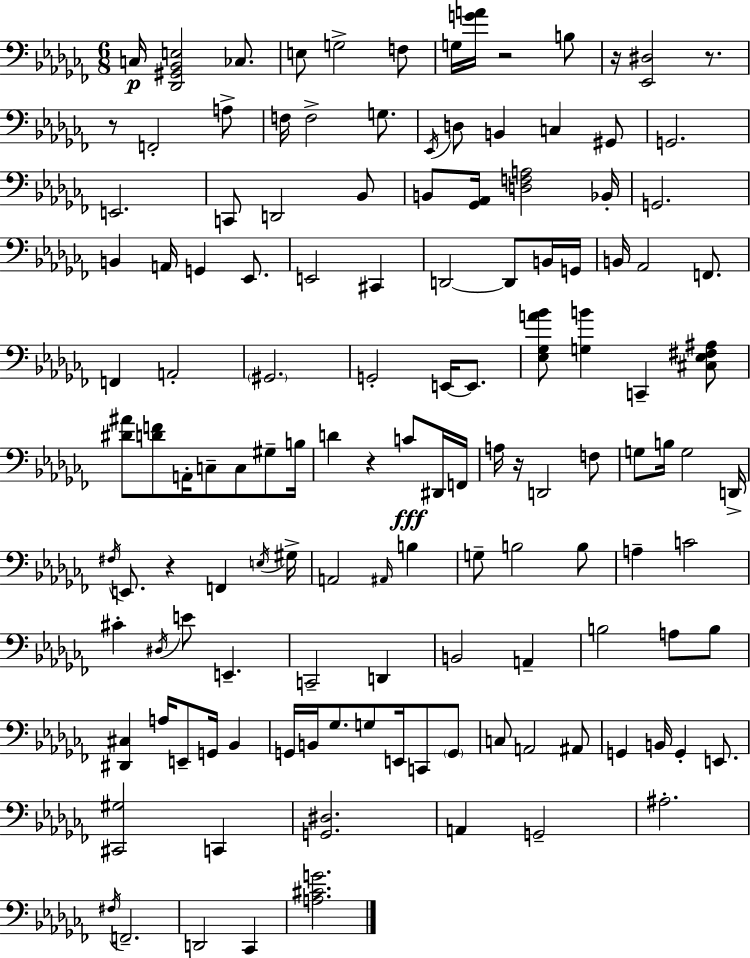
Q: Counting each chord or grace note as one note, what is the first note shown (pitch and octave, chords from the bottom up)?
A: C3